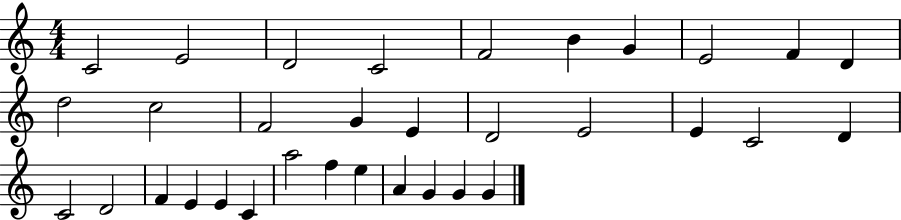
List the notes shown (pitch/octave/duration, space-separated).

C4/h E4/h D4/h C4/h F4/h B4/q G4/q E4/h F4/q D4/q D5/h C5/h F4/h G4/q E4/q D4/h E4/h E4/q C4/h D4/q C4/h D4/h F4/q E4/q E4/q C4/q A5/h F5/q E5/q A4/q G4/q G4/q G4/q